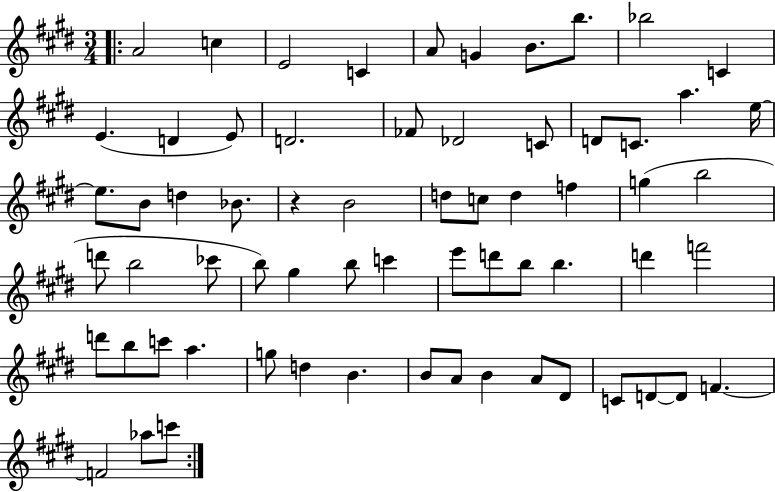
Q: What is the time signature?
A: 3/4